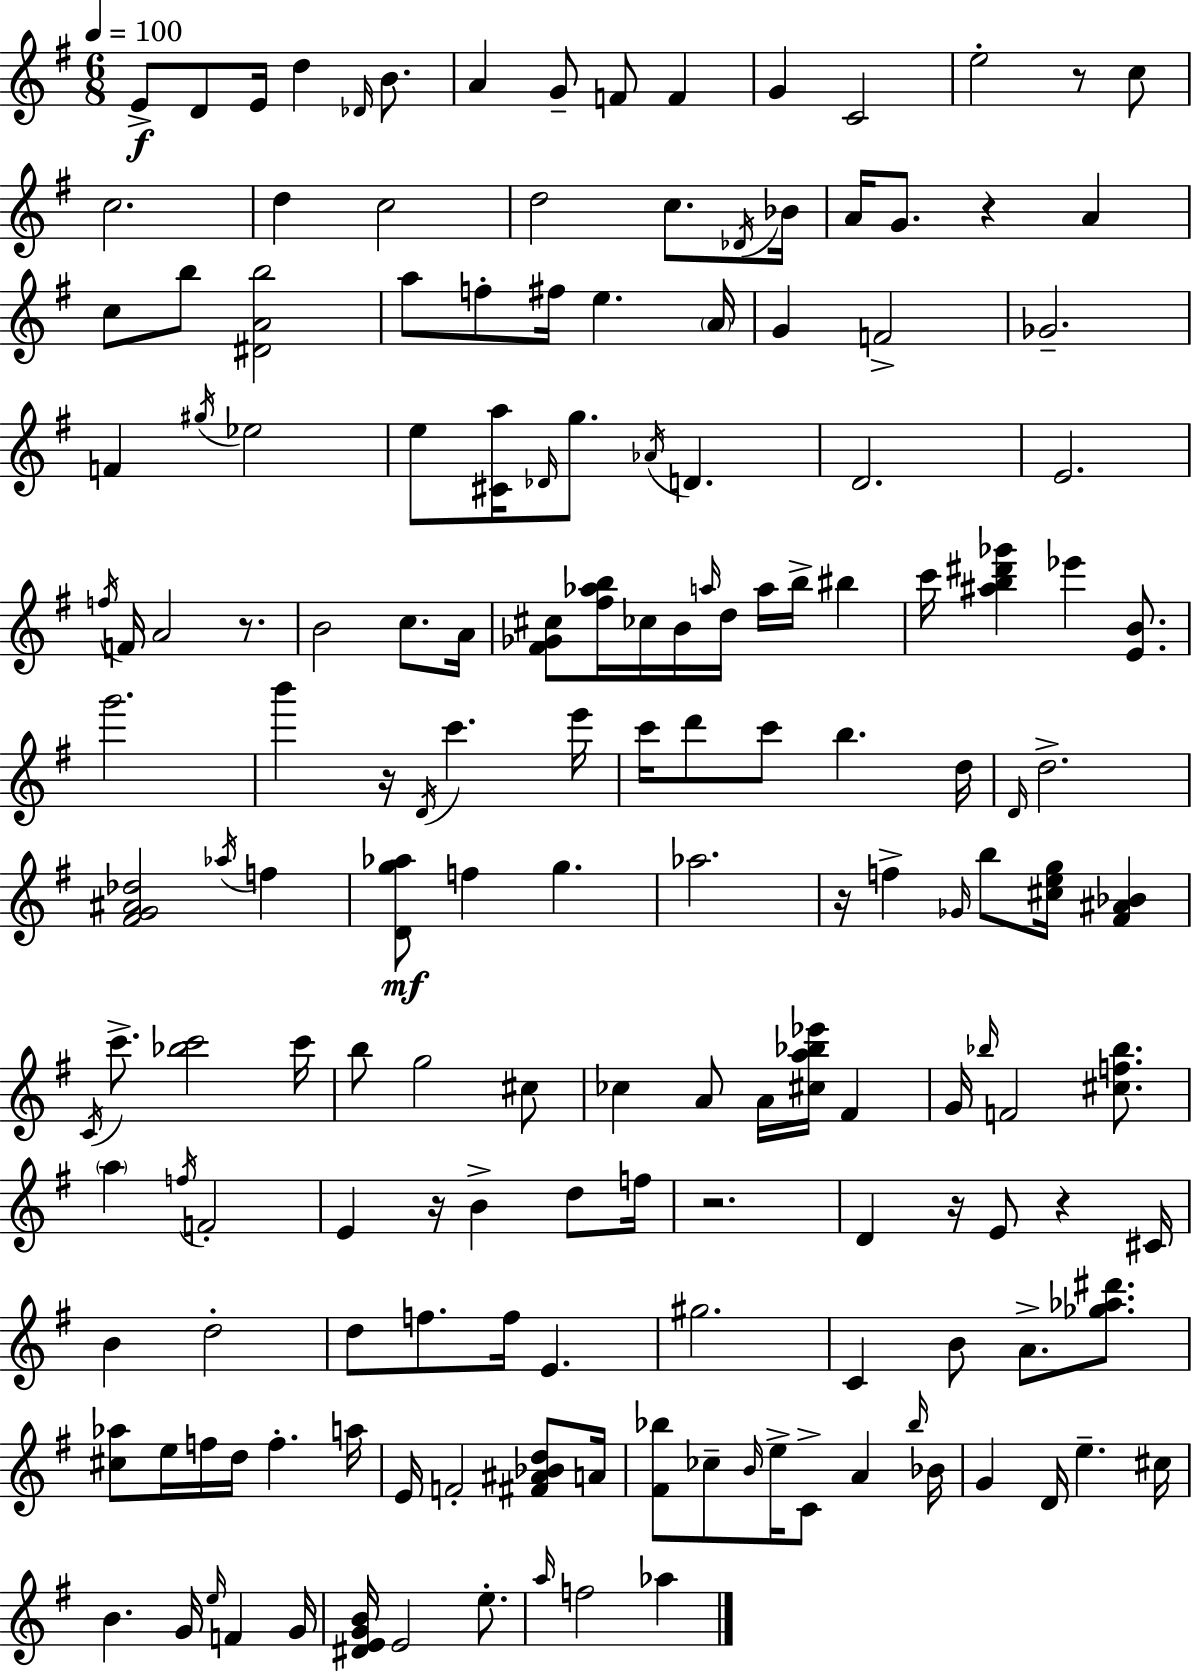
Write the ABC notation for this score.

X:1
T:
M:6/8
L:1/8
Q:1/4=100
K:G
!f!!accent!E D E/2 d2 {_D/2} B3/2 | A2 !tenuto!G =F =F2 | G2 C4 | .e4 z c |
c6 | d2 c4 | d4 c3/2 {/_D/2} _B/2 | A/2 G3/2 z2 A2 |
c b [^DAb]4 | a .=f ^f/2 e3 A/2 | G2 !accent!=F4 | !tenuto!_G6 |
=F2 {/^g/2} _e4 | e [^Ca]/2 {_D/2} g3/2 {/_A/2} =D3 | D6 | E6 |
{/=f/2} =F/2 A4 z3/2 | B4 c3/2 A/2 | [F_G^c] [f_ab]/2 _c/2 B/2 {=a/2} d/2 =a/2 !accent!b/2 ^b2 | c'/2 [^ab^d'_g']2 _e'2 [=EB]3/2 |
g'6 | b'2 z/2 {/D/2} c'3 e'/2 | c'/2 d' c' b3 d/2 | {D/2} !accent!d6 |
[FG^A_d]4 {/_a/2} =f2 | !mf![Dg_a] =f2 g3 | _a6 | z/2 !accent!=f2 {_G/2} b [^ce=g]/2 [^F^A_B]2 |
{/C/2} !accent!c'3/2 [_bc']4 c'/2 | b g4 ^c | _c2 A A/2 [^ca_b_e']/2 F2 | G/2 {_b/2} =F4 [^c=f_b]3/2 |
a2 {/=f/2} .=F4 | E2 z/2 !accent!B2 d =f/2 | z6 | D2 z/2 E z2 ^C/2 |
B2 .d4 | d =f3/2 =f/2 E3 | ^g6 | C2 B !accent!A3/2 [_g_a^d']3/2 |
[^c_a] e/2 =f/2 d/2 .=f3 =a/2 | E/2 .=F4 [^F^A_Bd] =A/2 | [F_b] !tenuto!_c {=B/2} !accent!e/2 !accent!=C A2 {_b/2} _B/2 | G2 D/2 !tenuto!e3 ^c/2 |
B3 G/2 {e/2} =F2 G/2 | [^DEGB]/2 E4 .e3/2 | {a/2} =f4 _a2 |]